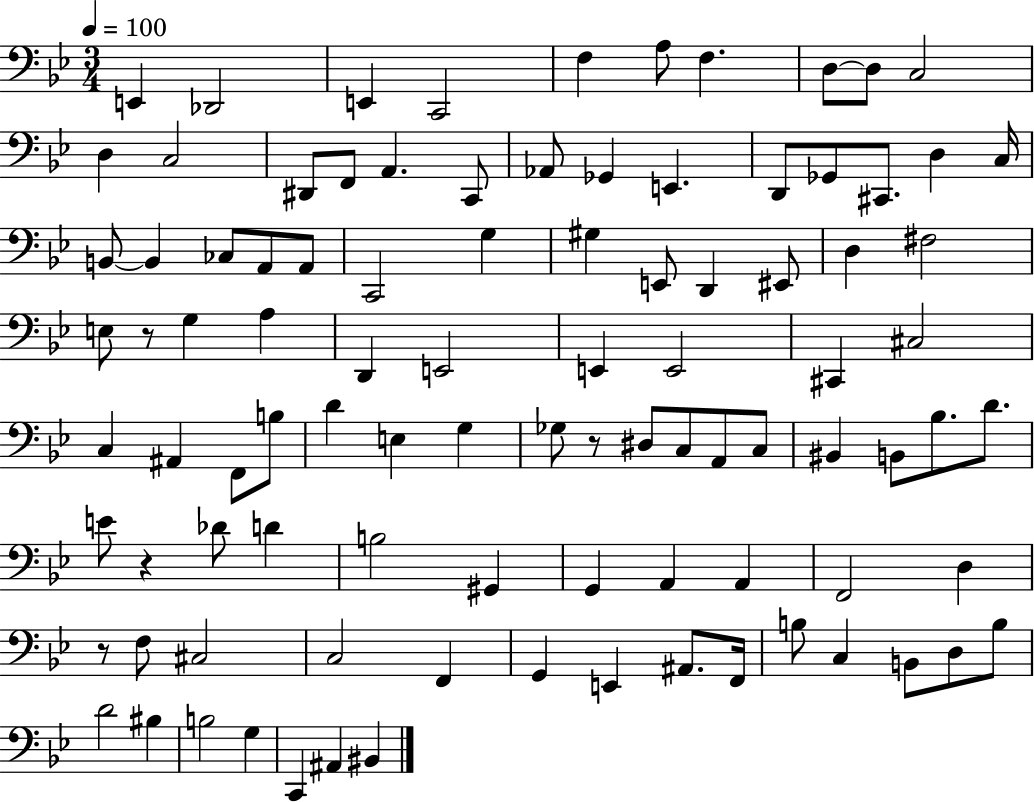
E2/q Db2/h E2/q C2/h F3/q A3/e F3/q. D3/e D3/e C3/h D3/q C3/h D#2/e F2/e A2/q. C2/e Ab2/e Gb2/q E2/q. D2/e Gb2/e C#2/e. D3/q C3/s B2/e B2/q Cb3/e A2/e A2/e C2/h G3/q G#3/q E2/e D2/q E#2/e D3/q F#3/h E3/e R/e G3/q A3/q D2/q E2/h E2/q E2/h C#2/q C#3/h C3/q A#2/q F2/e B3/e D4/q E3/q G3/q Gb3/e R/e D#3/e C3/e A2/e C3/e B#2/q B2/e Bb3/e. D4/e. E4/e R/q Db4/e D4/q B3/h G#2/q G2/q A2/q A2/q F2/h D3/q R/e F3/e C#3/h C3/h F2/q G2/q E2/q A#2/e. F2/s B3/e C3/q B2/e D3/e B3/e D4/h B#3/q B3/h G3/q C2/q A#2/q B#2/q